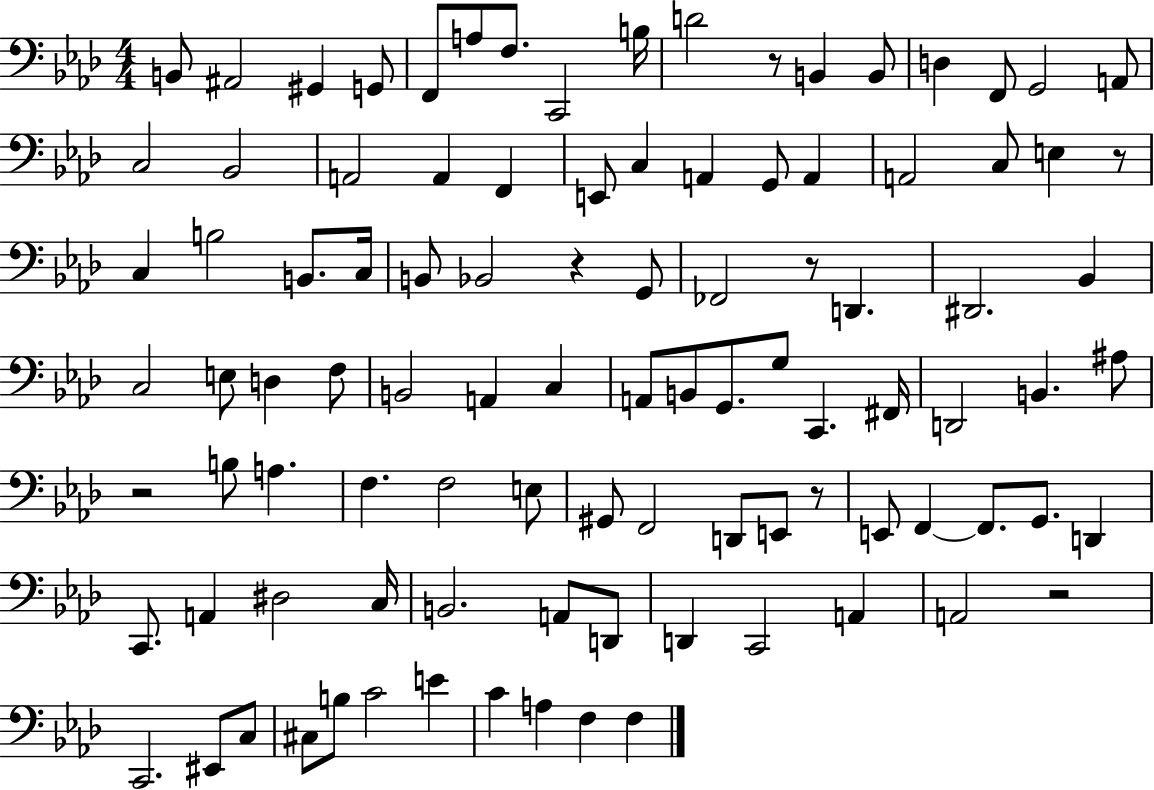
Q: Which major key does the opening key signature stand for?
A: Ab major